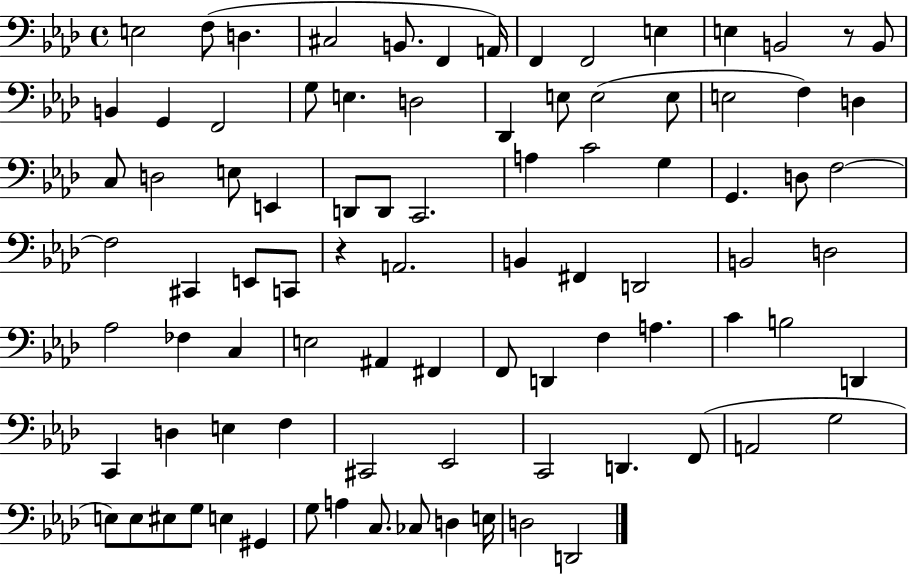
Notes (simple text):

E3/h F3/e D3/q. C#3/h B2/e. F2/q A2/s F2/q F2/h E3/q E3/q B2/h R/e B2/e B2/q G2/q F2/h G3/e E3/q. D3/h Db2/q E3/e E3/h E3/e E3/h F3/q D3/q C3/e D3/h E3/e E2/q D2/e D2/e C2/h. A3/q C4/h G3/q G2/q. D3/e F3/h F3/h C#2/q E2/e C2/e R/q A2/h. B2/q F#2/q D2/h B2/h D3/h Ab3/h Fb3/q C3/q E3/h A#2/q F#2/q F2/e D2/q F3/q A3/q. C4/q B3/h D2/q C2/q D3/q E3/q F3/q C#2/h Eb2/h C2/h D2/q. F2/e A2/h G3/h E3/e E3/e E#3/e G3/e E3/q G#2/q G3/e A3/q C3/e. Cb3/e D3/q E3/s D3/h D2/h